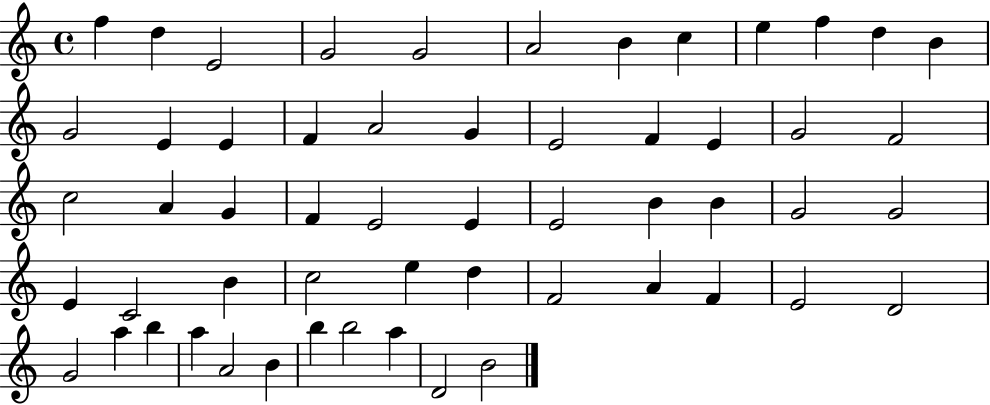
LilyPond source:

{
  \clef treble
  \time 4/4
  \defaultTimeSignature
  \key c \major
  f''4 d''4 e'2 | g'2 g'2 | a'2 b'4 c''4 | e''4 f''4 d''4 b'4 | \break g'2 e'4 e'4 | f'4 a'2 g'4 | e'2 f'4 e'4 | g'2 f'2 | \break c''2 a'4 g'4 | f'4 e'2 e'4 | e'2 b'4 b'4 | g'2 g'2 | \break e'4 c'2 b'4 | c''2 e''4 d''4 | f'2 a'4 f'4 | e'2 d'2 | \break g'2 a''4 b''4 | a''4 a'2 b'4 | b''4 b''2 a''4 | d'2 b'2 | \break \bar "|."
}